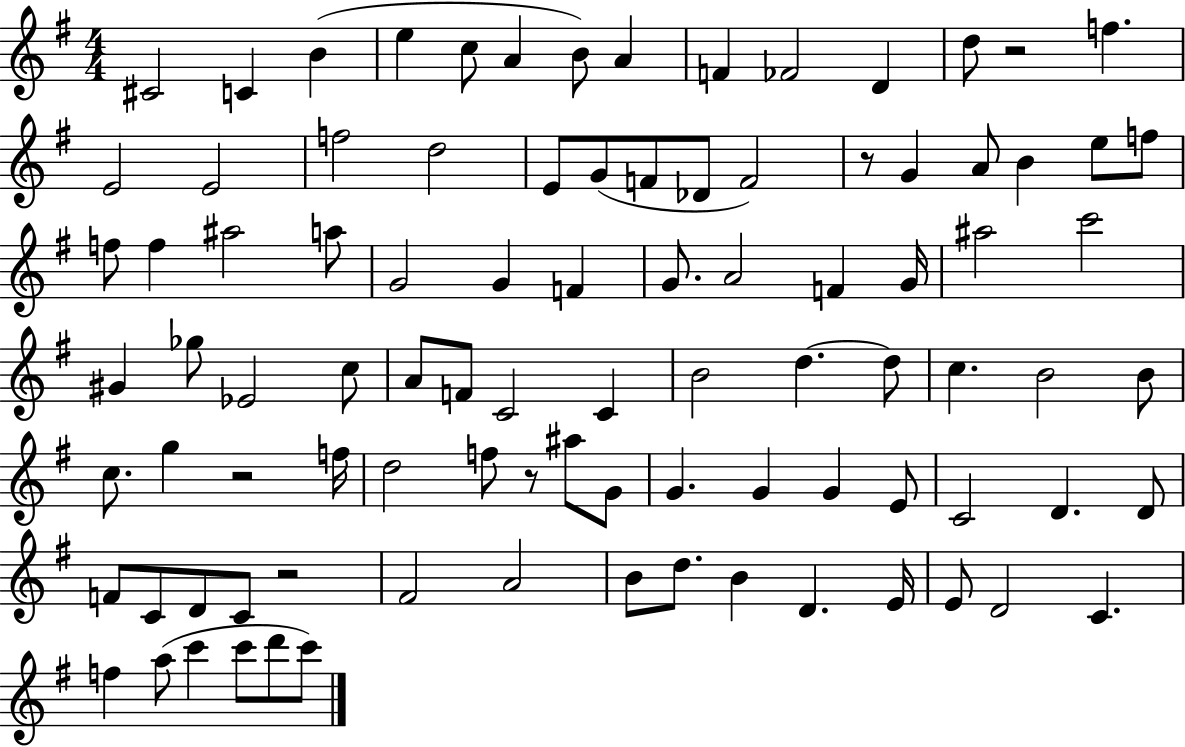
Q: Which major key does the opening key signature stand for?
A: G major